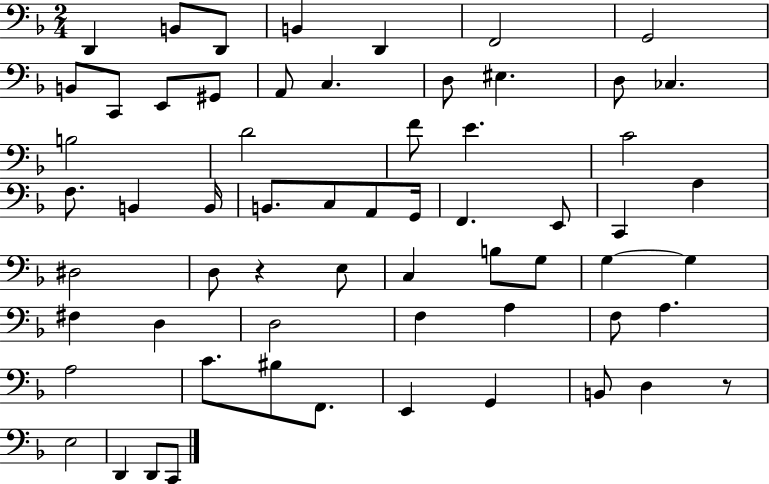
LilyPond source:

{
  \clef bass
  \numericTimeSignature
  \time 2/4
  \key f \major
  d,4 b,8 d,8 | b,4 d,4 | f,2 | g,2 | \break b,8 c,8 e,8 gis,8 | a,8 c4. | d8 eis4. | d8 ces4. | \break b2 | d'2 | f'8 e'4. | c'2 | \break f8. b,4 b,16 | b,8. c8 a,8 g,16 | f,4. e,8 | c,4 a4 | \break dis2 | d8 r4 e8 | c4 b8 g8 | g4~ g4 | \break fis4 d4 | d2 | f4 a4 | f8 a4. | \break a2 | c'8. bis8 f,8. | e,4 g,4 | b,8 d4 r8 | \break e2 | d,4 d,8 c,8 | \bar "|."
}